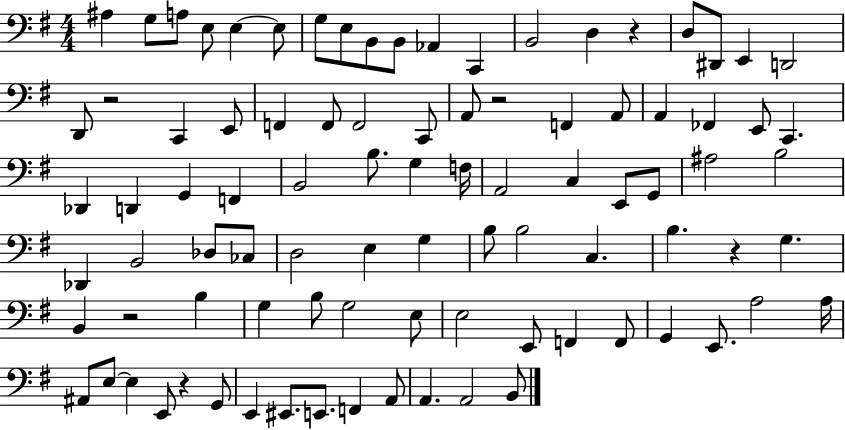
A#3/q G3/e A3/e E3/e E3/q E3/e G3/e E3/e B2/e B2/e Ab2/q C2/q B2/h D3/q R/q D3/e D#2/e E2/q D2/h D2/e R/h C2/q E2/e F2/q F2/e F2/h C2/e A2/e R/h F2/q A2/e A2/q Fb2/q E2/e C2/q. Db2/q D2/q G2/q F2/q B2/h B3/e. G3/q F3/s A2/h C3/q E2/e G2/e A#3/h B3/h Db2/q B2/h Db3/e Cb3/e D3/h E3/q G3/q B3/e B3/h C3/q. B3/q. R/q G3/q. B2/q R/h B3/q G3/q B3/e G3/h E3/e E3/h E2/e F2/q F2/e G2/q E2/e. A3/h A3/s A#2/e E3/e E3/q E2/e R/q G2/e E2/q E#2/e. E2/e. F2/q A2/e A2/q. A2/h B2/e